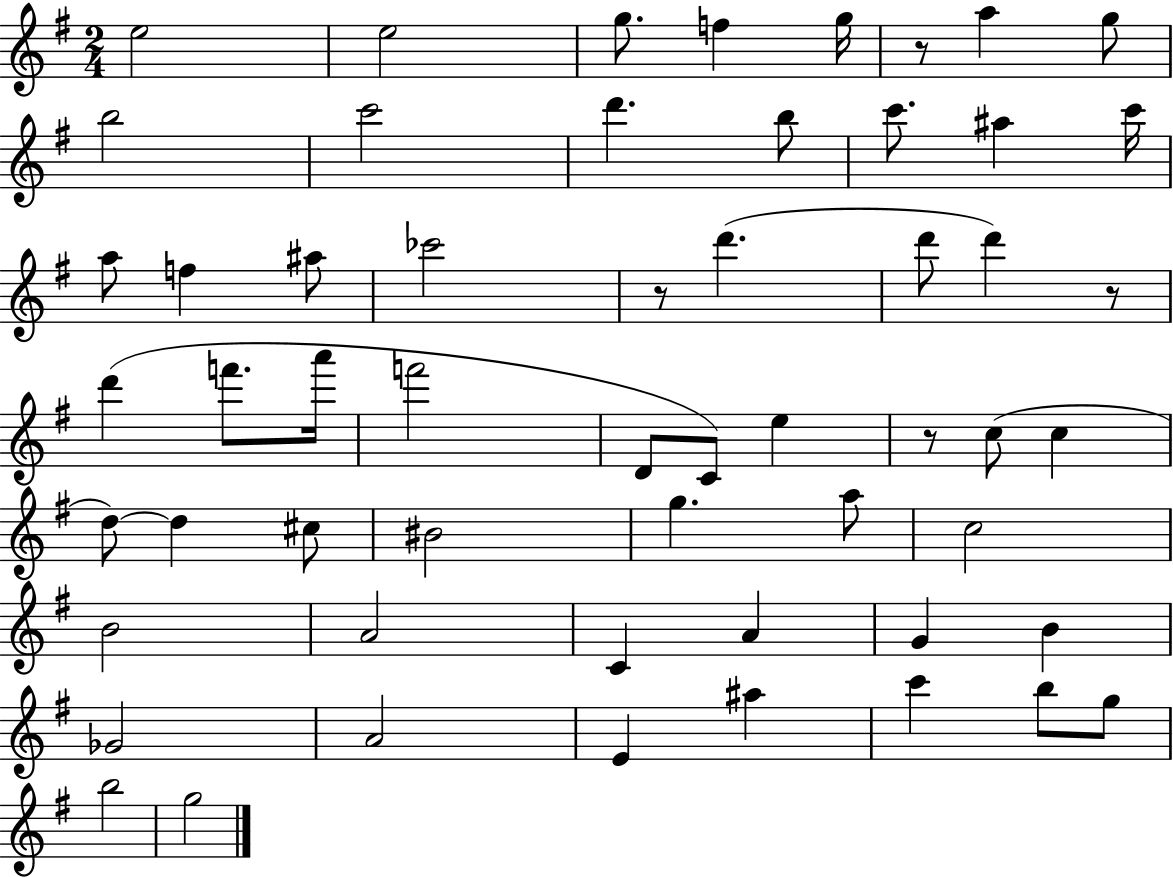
E5/h E5/h G5/e. F5/q G5/s R/e A5/q G5/e B5/h C6/h D6/q. B5/e C6/e. A#5/q C6/s A5/e F5/q A#5/e Cb6/h R/e D6/q. D6/e D6/q R/e D6/q F6/e. A6/s F6/h D4/e C4/e E5/q R/e C5/e C5/q D5/e D5/q C#5/e B#4/h G5/q. A5/e C5/h B4/h A4/h C4/q A4/q G4/q B4/q Gb4/h A4/h E4/q A#5/q C6/q B5/e G5/e B5/h G5/h